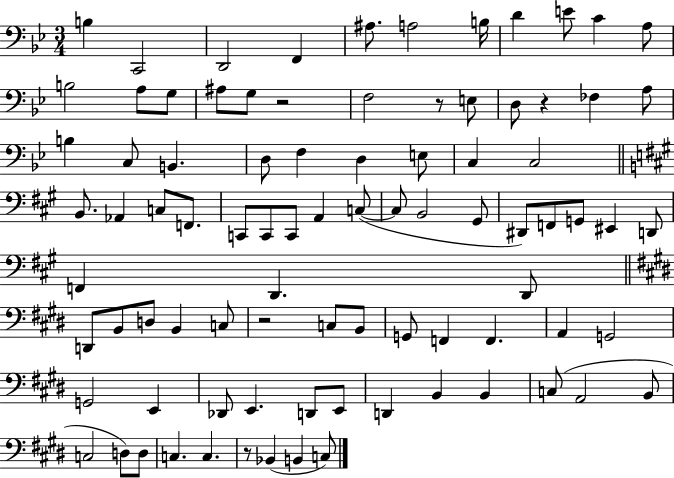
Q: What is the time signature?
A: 3/4